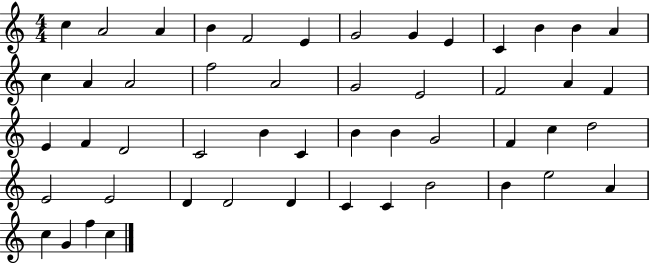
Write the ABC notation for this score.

X:1
T:
M:4/4
L:1/8
K:C
c2 A4 A2 | B2 F4 E2 | G4 G2 E2 | C2 B2 B2 A2 |
c2 A2 A4 | f4 A4 | G4 E4 | F4 A2 F2 |
E2 F2 D4 | C4 B2 C2 | B2 B2 G4 | F2 c2 d4 |
E4 E4 | D2 D4 D2 | C2 C2 B4 | B2 e4 A2 |
c2 G2 f2 c2 |]